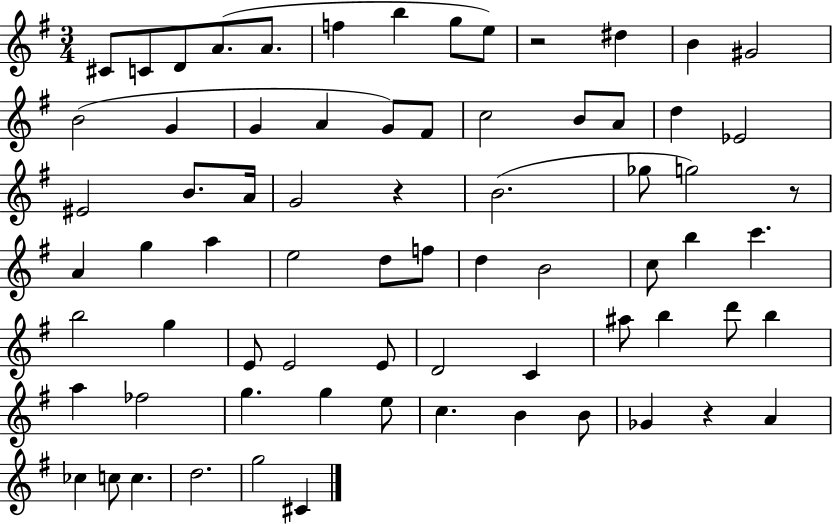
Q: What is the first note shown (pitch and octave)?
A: C#4